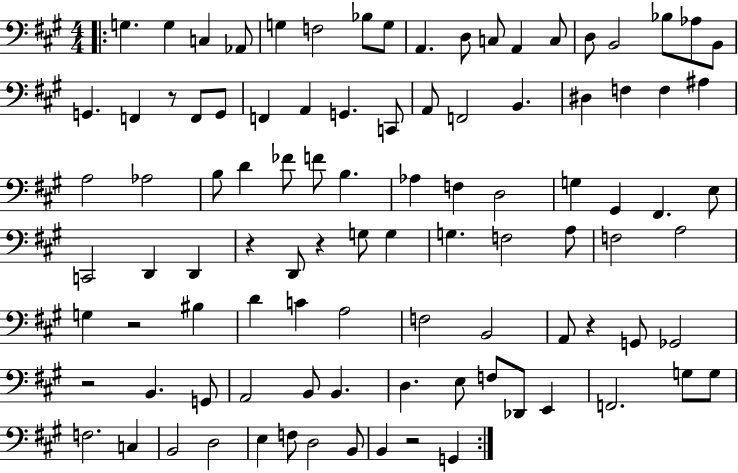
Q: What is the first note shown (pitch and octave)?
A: G3